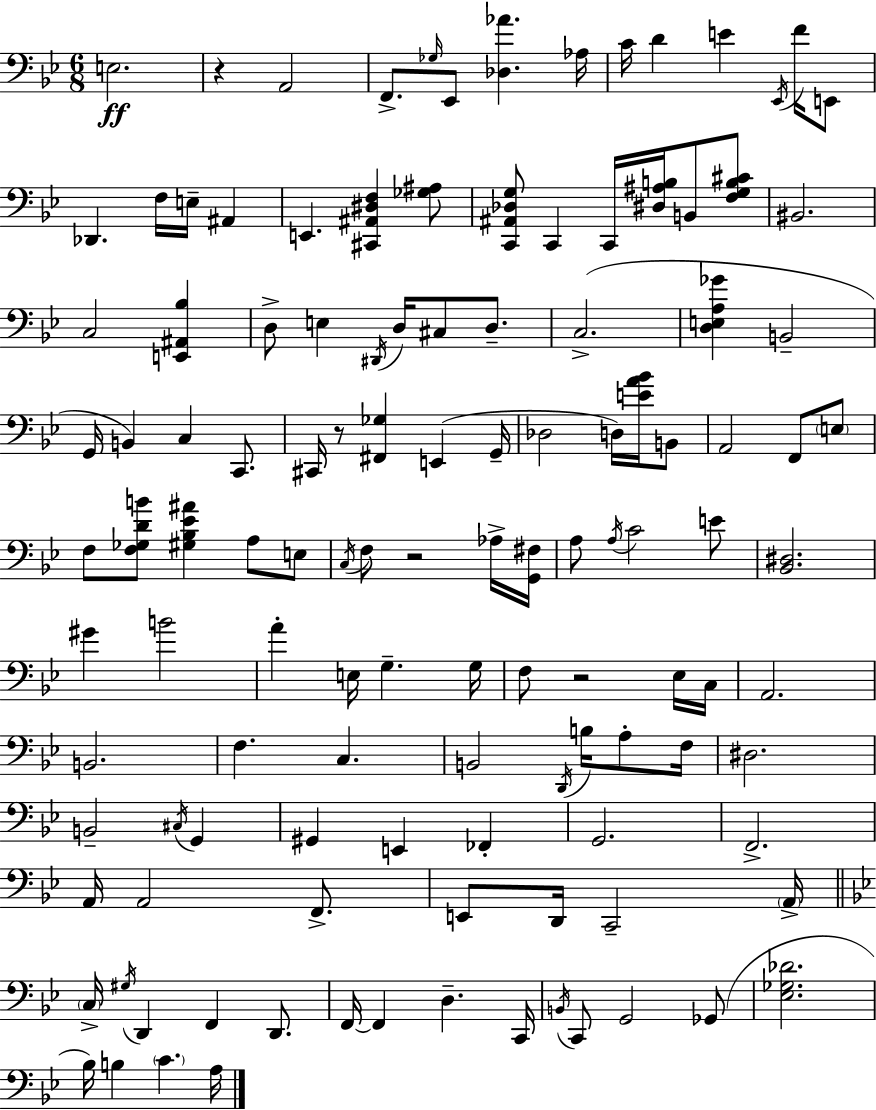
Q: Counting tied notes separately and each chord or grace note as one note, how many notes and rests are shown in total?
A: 123